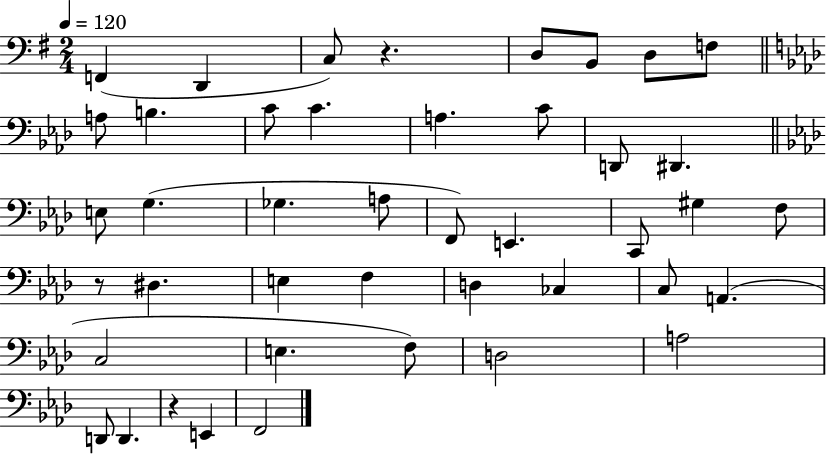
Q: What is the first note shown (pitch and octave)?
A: F2